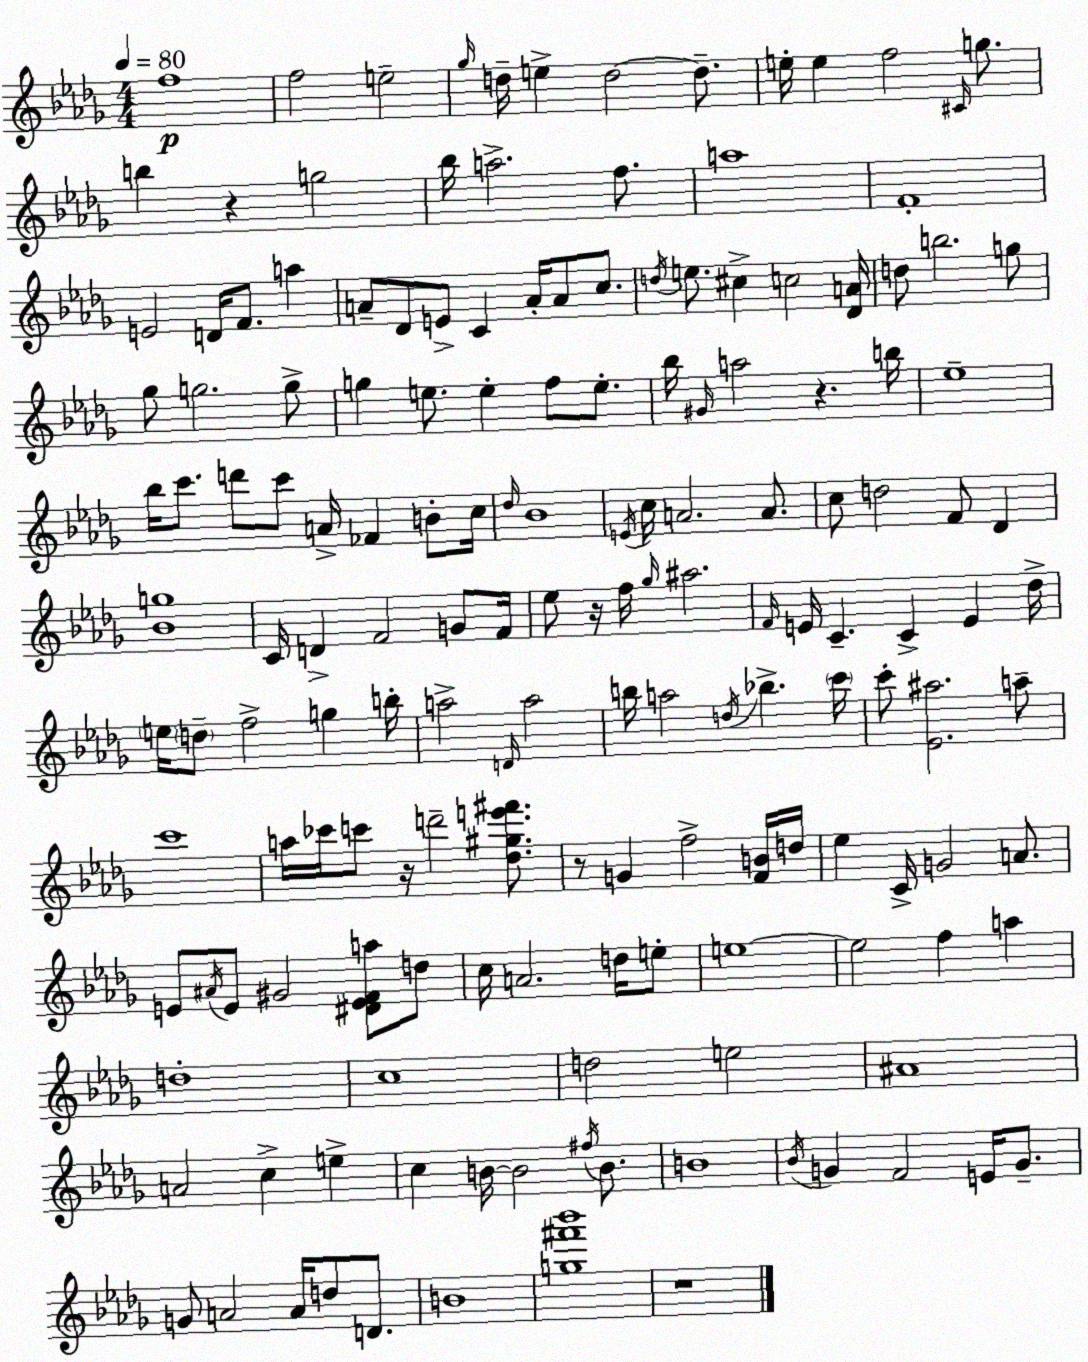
X:1
T:
M:4/4
L:1/8
Q:1/4=80
K:Bbm
!p!f8 | f4 !tenuto!=e4 | {g/2} !tenuto!=d/2 !accent!=e2 =d4- !tenuto!=d3/2 | .=e/2 =e2 f4 {^C/2} =g3/2 |
=b2 z2 =g4 | b/2 !accent!=a6 f3/2 | =a8 | .F8 |
=E4 =D/2 F3/2 =a2 | !tenuto!=A D !accent!=E C2 .=A/2 =A c3/2 | {/=d/2} =e3/2 !accent!^c2 =c4 [_D=A]/2 | =d =b6 =g |
g =g6 !accent!=g | =g2 =e3/2 .=e2 f .=e3/2 | b/2 {^G/2} =a4 z3 =b/2 | !tenuto!e8 |
b/2 c'3/2 =d' c' !accent!=A/2 _F2 .=B c/2 | {d/2} B8 | {/=E/2} c/2 =A6 =A3/2 | c =d4 F _D2 |
[B=g]8 | C/2 !accent!=D2 F4 =G F/2 | e z/2 f/2 {g/2} ^a6 | {F/2} =E/2 !tenuto!C3 !accent!C2 =E2 !accent!d/2 |
=e/2 !tenuto!=d !accent!f4 =g2 .=b/2 | !accent!=a4 {=D/2} =a4 | =b/2 =a4 {/=d/2} !accent!_b3 c'/2 | .c' [E^a]6 !tenuto!=a |
c'8 | =a/2 _c'/2 =c' z/2 !tenuto!=d'4 [_d^g=e'^f']3/2 | z =G2 !accent!f4 [F=B]/2 =d/2 | e2 !accent!C/2 =G4 =A3/2 |
=E {/^A/2} =E ^G4 [^D=EF=a] =d | c/2 =A6 =d/2 .=e | =e8- | =e4 f2 =a2 |
.=d8 | c8 | =d4 =e4 | ^A8 |
=A4 !accent!c2 !accent!=e2 | c2 =B/2- =B4 {/^f/2} =B3/2 | =B8 | {/B/2} =G2 F4 =E/2 !tenuto!=G3/2 |
=G =A4 =A/2 =d =D3/2 | =B8 | [=g^f'b']8 | z8 |]